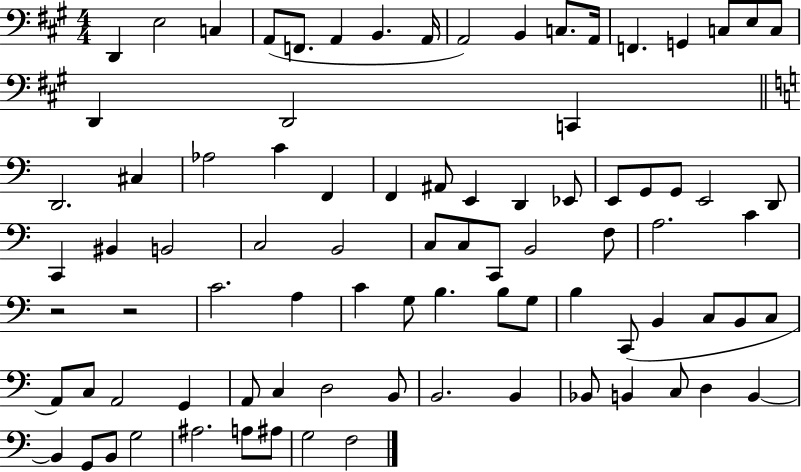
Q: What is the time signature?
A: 4/4